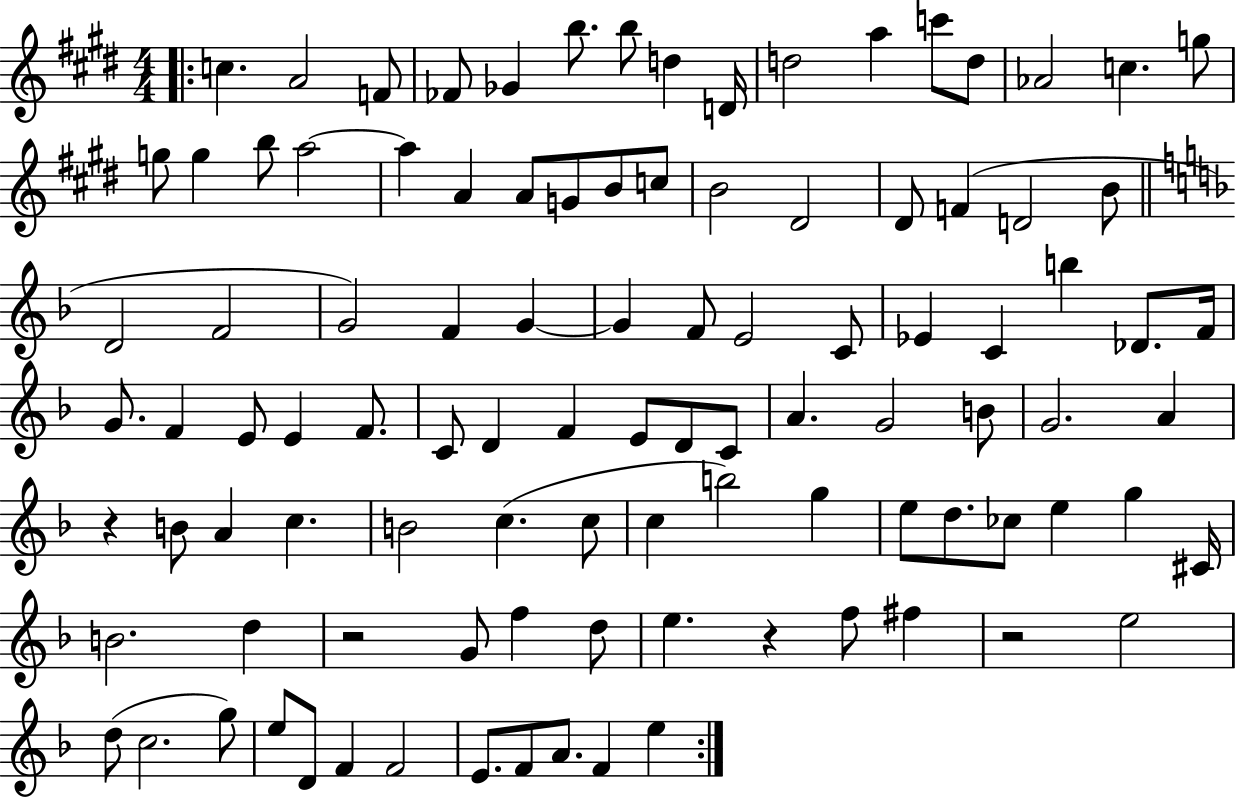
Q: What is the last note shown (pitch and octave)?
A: E5